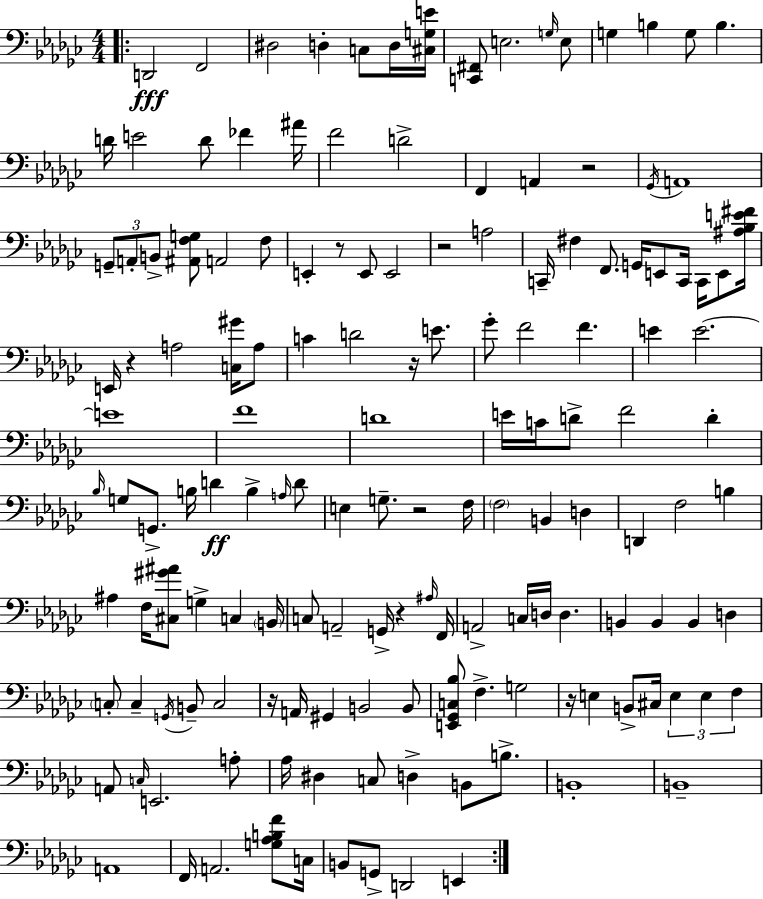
D2/h F2/h D#3/h D3/q C3/e D3/s [C#3,G3,E4]/s [C2,F#2]/e E3/h. {G3/s} E3/e G3/q B3/q G3/e B3/q. D4/s E4/h D4/e Fb4/q A#4/s F4/h D4/h F2/q A2/q R/h {Gb2/s} A2/w 3(G2/e A2/e B2/e) [A#2,F3,G3]/e A2/h F3/e E2/q R/e E2/e E2/h R/h A3/h C2/s F#3/q F2/e. G2/s E2/e C2/s C2/s E2/e [A#3,Bb3,E4,F#4]/s E2/s R/q A3/h [C3,G#4]/s A3/e C4/q D4/h R/s E4/e. Gb4/e F4/h F4/q. E4/q E4/h. E4/w F4/w D4/w E4/s C4/s D4/e F4/h D4/q {Bb3/s} G3/e G2/e. B3/s D4/q B3/q {A3/s} D4/e E3/q G3/e. R/h F3/s F3/h B2/q D3/q D2/q F3/h B3/q A#3/q F3/s [C#3,G#4,A#4]/e G3/q C3/q B2/s C3/e A2/h G2/s R/q {A#3/s} F2/s A2/h C3/s D3/s D3/q. B2/q B2/q B2/q D3/q C3/e C3/q {G2/s} B2/e C3/h R/s A2/s G#2/q B2/h B2/e [E2,Gb2,C3,Bb3]/e F3/q. G3/h R/s E3/q B2/e C#3/s 3(E3/q E3/q F3/q) A2/e {C3/s} E2/h. A3/e Ab3/s D#3/q C3/e D3/q B2/e B3/e. B2/w B2/w A2/w F2/s A2/h. [G3,Ab3,B3,F4]/e C3/s B2/e G2/e D2/h E2/q